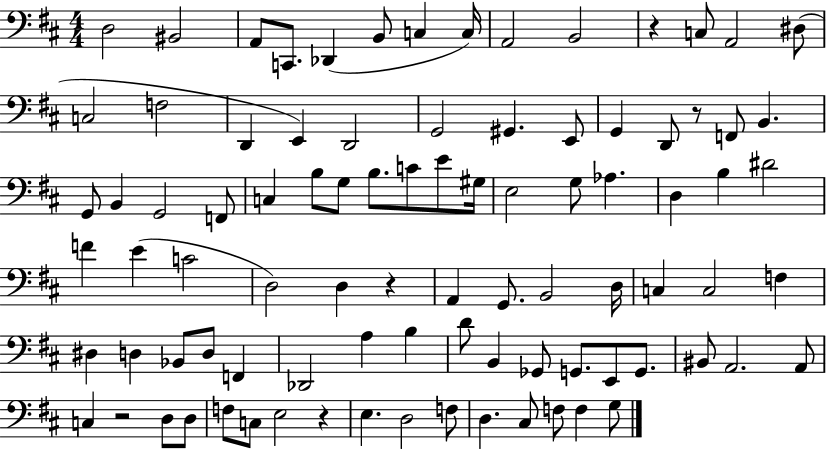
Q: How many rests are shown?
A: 5